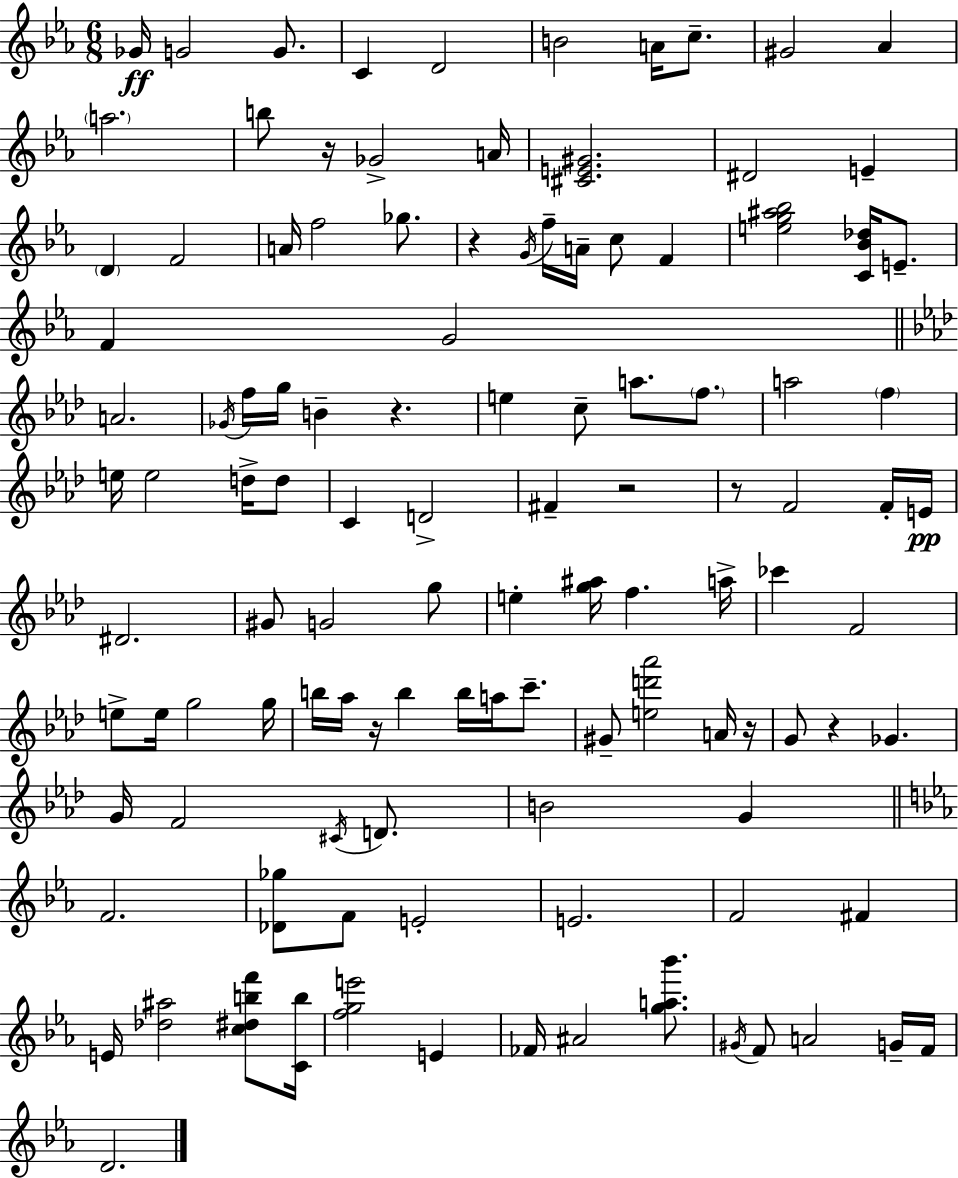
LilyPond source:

{
  \clef treble
  \numericTimeSignature
  \time 6/8
  \key c \minor
  ges'16\ff g'2 g'8. | c'4 d'2 | b'2 a'16 c''8.-- | gis'2 aes'4 | \break \parenthesize a''2. | b''8 r16 ges'2-> a'16 | <cis' e' gis'>2. | dis'2 e'4-- | \break \parenthesize d'4 f'2 | a'16 f''2 ges''8. | r4 \acciaccatura { g'16 } f''16-- a'16-- c''8 f'4 | <e'' g'' ais'' bes''>2 <c' bes' des''>16 e'8.-- | \break f'4 g'2 | \bar "||" \break \key f \minor a'2. | \acciaccatura { ges'16 } f''16 g''16 b'4-- r4. | e''4 c''8-- a''8. \parenthesize f''8. | a''2 \parenthesize f''4 | \break e''16 e''2 d''16-> d''8 | c'4 d'2-> | fis'4-- r2 | r8 f'2 f'16-. e'16\pp | \break dis'2. | gis'8 g'2 g''8 | e''4-. <g'' ais''>16 f''4. a''16-> | ces'''4 f'2 | \break e''8-> e''16 g''2 g''16 | b''16 aes''16 r16 b''4 b''16 a''16 c'''8.-- | gis'8-- <e'' d''' aes'''>2 a'16 r16 | g'8 r4 ges'4. | \break g'16 f'2 \acciaccatura { cis'16 } d'8. | b'2 g'4 | \bar "||" \break \key ees \major f'2. | <des' ges''>8 f'8 e'2-. | e'2. | f'2 fis'4 | \break e'16 <des'' ais''>2 <c'' dis'' b'' f'''>8 <c' b''>16 | <f'' g'' e'''>2 e'4 | fes'16 ais'2 <g'' a'' bes'''>8. | \acciaccatura { gis'16 } f'8 a'2 g'16-- f'16 | \break d'2. | \bar "|."
}